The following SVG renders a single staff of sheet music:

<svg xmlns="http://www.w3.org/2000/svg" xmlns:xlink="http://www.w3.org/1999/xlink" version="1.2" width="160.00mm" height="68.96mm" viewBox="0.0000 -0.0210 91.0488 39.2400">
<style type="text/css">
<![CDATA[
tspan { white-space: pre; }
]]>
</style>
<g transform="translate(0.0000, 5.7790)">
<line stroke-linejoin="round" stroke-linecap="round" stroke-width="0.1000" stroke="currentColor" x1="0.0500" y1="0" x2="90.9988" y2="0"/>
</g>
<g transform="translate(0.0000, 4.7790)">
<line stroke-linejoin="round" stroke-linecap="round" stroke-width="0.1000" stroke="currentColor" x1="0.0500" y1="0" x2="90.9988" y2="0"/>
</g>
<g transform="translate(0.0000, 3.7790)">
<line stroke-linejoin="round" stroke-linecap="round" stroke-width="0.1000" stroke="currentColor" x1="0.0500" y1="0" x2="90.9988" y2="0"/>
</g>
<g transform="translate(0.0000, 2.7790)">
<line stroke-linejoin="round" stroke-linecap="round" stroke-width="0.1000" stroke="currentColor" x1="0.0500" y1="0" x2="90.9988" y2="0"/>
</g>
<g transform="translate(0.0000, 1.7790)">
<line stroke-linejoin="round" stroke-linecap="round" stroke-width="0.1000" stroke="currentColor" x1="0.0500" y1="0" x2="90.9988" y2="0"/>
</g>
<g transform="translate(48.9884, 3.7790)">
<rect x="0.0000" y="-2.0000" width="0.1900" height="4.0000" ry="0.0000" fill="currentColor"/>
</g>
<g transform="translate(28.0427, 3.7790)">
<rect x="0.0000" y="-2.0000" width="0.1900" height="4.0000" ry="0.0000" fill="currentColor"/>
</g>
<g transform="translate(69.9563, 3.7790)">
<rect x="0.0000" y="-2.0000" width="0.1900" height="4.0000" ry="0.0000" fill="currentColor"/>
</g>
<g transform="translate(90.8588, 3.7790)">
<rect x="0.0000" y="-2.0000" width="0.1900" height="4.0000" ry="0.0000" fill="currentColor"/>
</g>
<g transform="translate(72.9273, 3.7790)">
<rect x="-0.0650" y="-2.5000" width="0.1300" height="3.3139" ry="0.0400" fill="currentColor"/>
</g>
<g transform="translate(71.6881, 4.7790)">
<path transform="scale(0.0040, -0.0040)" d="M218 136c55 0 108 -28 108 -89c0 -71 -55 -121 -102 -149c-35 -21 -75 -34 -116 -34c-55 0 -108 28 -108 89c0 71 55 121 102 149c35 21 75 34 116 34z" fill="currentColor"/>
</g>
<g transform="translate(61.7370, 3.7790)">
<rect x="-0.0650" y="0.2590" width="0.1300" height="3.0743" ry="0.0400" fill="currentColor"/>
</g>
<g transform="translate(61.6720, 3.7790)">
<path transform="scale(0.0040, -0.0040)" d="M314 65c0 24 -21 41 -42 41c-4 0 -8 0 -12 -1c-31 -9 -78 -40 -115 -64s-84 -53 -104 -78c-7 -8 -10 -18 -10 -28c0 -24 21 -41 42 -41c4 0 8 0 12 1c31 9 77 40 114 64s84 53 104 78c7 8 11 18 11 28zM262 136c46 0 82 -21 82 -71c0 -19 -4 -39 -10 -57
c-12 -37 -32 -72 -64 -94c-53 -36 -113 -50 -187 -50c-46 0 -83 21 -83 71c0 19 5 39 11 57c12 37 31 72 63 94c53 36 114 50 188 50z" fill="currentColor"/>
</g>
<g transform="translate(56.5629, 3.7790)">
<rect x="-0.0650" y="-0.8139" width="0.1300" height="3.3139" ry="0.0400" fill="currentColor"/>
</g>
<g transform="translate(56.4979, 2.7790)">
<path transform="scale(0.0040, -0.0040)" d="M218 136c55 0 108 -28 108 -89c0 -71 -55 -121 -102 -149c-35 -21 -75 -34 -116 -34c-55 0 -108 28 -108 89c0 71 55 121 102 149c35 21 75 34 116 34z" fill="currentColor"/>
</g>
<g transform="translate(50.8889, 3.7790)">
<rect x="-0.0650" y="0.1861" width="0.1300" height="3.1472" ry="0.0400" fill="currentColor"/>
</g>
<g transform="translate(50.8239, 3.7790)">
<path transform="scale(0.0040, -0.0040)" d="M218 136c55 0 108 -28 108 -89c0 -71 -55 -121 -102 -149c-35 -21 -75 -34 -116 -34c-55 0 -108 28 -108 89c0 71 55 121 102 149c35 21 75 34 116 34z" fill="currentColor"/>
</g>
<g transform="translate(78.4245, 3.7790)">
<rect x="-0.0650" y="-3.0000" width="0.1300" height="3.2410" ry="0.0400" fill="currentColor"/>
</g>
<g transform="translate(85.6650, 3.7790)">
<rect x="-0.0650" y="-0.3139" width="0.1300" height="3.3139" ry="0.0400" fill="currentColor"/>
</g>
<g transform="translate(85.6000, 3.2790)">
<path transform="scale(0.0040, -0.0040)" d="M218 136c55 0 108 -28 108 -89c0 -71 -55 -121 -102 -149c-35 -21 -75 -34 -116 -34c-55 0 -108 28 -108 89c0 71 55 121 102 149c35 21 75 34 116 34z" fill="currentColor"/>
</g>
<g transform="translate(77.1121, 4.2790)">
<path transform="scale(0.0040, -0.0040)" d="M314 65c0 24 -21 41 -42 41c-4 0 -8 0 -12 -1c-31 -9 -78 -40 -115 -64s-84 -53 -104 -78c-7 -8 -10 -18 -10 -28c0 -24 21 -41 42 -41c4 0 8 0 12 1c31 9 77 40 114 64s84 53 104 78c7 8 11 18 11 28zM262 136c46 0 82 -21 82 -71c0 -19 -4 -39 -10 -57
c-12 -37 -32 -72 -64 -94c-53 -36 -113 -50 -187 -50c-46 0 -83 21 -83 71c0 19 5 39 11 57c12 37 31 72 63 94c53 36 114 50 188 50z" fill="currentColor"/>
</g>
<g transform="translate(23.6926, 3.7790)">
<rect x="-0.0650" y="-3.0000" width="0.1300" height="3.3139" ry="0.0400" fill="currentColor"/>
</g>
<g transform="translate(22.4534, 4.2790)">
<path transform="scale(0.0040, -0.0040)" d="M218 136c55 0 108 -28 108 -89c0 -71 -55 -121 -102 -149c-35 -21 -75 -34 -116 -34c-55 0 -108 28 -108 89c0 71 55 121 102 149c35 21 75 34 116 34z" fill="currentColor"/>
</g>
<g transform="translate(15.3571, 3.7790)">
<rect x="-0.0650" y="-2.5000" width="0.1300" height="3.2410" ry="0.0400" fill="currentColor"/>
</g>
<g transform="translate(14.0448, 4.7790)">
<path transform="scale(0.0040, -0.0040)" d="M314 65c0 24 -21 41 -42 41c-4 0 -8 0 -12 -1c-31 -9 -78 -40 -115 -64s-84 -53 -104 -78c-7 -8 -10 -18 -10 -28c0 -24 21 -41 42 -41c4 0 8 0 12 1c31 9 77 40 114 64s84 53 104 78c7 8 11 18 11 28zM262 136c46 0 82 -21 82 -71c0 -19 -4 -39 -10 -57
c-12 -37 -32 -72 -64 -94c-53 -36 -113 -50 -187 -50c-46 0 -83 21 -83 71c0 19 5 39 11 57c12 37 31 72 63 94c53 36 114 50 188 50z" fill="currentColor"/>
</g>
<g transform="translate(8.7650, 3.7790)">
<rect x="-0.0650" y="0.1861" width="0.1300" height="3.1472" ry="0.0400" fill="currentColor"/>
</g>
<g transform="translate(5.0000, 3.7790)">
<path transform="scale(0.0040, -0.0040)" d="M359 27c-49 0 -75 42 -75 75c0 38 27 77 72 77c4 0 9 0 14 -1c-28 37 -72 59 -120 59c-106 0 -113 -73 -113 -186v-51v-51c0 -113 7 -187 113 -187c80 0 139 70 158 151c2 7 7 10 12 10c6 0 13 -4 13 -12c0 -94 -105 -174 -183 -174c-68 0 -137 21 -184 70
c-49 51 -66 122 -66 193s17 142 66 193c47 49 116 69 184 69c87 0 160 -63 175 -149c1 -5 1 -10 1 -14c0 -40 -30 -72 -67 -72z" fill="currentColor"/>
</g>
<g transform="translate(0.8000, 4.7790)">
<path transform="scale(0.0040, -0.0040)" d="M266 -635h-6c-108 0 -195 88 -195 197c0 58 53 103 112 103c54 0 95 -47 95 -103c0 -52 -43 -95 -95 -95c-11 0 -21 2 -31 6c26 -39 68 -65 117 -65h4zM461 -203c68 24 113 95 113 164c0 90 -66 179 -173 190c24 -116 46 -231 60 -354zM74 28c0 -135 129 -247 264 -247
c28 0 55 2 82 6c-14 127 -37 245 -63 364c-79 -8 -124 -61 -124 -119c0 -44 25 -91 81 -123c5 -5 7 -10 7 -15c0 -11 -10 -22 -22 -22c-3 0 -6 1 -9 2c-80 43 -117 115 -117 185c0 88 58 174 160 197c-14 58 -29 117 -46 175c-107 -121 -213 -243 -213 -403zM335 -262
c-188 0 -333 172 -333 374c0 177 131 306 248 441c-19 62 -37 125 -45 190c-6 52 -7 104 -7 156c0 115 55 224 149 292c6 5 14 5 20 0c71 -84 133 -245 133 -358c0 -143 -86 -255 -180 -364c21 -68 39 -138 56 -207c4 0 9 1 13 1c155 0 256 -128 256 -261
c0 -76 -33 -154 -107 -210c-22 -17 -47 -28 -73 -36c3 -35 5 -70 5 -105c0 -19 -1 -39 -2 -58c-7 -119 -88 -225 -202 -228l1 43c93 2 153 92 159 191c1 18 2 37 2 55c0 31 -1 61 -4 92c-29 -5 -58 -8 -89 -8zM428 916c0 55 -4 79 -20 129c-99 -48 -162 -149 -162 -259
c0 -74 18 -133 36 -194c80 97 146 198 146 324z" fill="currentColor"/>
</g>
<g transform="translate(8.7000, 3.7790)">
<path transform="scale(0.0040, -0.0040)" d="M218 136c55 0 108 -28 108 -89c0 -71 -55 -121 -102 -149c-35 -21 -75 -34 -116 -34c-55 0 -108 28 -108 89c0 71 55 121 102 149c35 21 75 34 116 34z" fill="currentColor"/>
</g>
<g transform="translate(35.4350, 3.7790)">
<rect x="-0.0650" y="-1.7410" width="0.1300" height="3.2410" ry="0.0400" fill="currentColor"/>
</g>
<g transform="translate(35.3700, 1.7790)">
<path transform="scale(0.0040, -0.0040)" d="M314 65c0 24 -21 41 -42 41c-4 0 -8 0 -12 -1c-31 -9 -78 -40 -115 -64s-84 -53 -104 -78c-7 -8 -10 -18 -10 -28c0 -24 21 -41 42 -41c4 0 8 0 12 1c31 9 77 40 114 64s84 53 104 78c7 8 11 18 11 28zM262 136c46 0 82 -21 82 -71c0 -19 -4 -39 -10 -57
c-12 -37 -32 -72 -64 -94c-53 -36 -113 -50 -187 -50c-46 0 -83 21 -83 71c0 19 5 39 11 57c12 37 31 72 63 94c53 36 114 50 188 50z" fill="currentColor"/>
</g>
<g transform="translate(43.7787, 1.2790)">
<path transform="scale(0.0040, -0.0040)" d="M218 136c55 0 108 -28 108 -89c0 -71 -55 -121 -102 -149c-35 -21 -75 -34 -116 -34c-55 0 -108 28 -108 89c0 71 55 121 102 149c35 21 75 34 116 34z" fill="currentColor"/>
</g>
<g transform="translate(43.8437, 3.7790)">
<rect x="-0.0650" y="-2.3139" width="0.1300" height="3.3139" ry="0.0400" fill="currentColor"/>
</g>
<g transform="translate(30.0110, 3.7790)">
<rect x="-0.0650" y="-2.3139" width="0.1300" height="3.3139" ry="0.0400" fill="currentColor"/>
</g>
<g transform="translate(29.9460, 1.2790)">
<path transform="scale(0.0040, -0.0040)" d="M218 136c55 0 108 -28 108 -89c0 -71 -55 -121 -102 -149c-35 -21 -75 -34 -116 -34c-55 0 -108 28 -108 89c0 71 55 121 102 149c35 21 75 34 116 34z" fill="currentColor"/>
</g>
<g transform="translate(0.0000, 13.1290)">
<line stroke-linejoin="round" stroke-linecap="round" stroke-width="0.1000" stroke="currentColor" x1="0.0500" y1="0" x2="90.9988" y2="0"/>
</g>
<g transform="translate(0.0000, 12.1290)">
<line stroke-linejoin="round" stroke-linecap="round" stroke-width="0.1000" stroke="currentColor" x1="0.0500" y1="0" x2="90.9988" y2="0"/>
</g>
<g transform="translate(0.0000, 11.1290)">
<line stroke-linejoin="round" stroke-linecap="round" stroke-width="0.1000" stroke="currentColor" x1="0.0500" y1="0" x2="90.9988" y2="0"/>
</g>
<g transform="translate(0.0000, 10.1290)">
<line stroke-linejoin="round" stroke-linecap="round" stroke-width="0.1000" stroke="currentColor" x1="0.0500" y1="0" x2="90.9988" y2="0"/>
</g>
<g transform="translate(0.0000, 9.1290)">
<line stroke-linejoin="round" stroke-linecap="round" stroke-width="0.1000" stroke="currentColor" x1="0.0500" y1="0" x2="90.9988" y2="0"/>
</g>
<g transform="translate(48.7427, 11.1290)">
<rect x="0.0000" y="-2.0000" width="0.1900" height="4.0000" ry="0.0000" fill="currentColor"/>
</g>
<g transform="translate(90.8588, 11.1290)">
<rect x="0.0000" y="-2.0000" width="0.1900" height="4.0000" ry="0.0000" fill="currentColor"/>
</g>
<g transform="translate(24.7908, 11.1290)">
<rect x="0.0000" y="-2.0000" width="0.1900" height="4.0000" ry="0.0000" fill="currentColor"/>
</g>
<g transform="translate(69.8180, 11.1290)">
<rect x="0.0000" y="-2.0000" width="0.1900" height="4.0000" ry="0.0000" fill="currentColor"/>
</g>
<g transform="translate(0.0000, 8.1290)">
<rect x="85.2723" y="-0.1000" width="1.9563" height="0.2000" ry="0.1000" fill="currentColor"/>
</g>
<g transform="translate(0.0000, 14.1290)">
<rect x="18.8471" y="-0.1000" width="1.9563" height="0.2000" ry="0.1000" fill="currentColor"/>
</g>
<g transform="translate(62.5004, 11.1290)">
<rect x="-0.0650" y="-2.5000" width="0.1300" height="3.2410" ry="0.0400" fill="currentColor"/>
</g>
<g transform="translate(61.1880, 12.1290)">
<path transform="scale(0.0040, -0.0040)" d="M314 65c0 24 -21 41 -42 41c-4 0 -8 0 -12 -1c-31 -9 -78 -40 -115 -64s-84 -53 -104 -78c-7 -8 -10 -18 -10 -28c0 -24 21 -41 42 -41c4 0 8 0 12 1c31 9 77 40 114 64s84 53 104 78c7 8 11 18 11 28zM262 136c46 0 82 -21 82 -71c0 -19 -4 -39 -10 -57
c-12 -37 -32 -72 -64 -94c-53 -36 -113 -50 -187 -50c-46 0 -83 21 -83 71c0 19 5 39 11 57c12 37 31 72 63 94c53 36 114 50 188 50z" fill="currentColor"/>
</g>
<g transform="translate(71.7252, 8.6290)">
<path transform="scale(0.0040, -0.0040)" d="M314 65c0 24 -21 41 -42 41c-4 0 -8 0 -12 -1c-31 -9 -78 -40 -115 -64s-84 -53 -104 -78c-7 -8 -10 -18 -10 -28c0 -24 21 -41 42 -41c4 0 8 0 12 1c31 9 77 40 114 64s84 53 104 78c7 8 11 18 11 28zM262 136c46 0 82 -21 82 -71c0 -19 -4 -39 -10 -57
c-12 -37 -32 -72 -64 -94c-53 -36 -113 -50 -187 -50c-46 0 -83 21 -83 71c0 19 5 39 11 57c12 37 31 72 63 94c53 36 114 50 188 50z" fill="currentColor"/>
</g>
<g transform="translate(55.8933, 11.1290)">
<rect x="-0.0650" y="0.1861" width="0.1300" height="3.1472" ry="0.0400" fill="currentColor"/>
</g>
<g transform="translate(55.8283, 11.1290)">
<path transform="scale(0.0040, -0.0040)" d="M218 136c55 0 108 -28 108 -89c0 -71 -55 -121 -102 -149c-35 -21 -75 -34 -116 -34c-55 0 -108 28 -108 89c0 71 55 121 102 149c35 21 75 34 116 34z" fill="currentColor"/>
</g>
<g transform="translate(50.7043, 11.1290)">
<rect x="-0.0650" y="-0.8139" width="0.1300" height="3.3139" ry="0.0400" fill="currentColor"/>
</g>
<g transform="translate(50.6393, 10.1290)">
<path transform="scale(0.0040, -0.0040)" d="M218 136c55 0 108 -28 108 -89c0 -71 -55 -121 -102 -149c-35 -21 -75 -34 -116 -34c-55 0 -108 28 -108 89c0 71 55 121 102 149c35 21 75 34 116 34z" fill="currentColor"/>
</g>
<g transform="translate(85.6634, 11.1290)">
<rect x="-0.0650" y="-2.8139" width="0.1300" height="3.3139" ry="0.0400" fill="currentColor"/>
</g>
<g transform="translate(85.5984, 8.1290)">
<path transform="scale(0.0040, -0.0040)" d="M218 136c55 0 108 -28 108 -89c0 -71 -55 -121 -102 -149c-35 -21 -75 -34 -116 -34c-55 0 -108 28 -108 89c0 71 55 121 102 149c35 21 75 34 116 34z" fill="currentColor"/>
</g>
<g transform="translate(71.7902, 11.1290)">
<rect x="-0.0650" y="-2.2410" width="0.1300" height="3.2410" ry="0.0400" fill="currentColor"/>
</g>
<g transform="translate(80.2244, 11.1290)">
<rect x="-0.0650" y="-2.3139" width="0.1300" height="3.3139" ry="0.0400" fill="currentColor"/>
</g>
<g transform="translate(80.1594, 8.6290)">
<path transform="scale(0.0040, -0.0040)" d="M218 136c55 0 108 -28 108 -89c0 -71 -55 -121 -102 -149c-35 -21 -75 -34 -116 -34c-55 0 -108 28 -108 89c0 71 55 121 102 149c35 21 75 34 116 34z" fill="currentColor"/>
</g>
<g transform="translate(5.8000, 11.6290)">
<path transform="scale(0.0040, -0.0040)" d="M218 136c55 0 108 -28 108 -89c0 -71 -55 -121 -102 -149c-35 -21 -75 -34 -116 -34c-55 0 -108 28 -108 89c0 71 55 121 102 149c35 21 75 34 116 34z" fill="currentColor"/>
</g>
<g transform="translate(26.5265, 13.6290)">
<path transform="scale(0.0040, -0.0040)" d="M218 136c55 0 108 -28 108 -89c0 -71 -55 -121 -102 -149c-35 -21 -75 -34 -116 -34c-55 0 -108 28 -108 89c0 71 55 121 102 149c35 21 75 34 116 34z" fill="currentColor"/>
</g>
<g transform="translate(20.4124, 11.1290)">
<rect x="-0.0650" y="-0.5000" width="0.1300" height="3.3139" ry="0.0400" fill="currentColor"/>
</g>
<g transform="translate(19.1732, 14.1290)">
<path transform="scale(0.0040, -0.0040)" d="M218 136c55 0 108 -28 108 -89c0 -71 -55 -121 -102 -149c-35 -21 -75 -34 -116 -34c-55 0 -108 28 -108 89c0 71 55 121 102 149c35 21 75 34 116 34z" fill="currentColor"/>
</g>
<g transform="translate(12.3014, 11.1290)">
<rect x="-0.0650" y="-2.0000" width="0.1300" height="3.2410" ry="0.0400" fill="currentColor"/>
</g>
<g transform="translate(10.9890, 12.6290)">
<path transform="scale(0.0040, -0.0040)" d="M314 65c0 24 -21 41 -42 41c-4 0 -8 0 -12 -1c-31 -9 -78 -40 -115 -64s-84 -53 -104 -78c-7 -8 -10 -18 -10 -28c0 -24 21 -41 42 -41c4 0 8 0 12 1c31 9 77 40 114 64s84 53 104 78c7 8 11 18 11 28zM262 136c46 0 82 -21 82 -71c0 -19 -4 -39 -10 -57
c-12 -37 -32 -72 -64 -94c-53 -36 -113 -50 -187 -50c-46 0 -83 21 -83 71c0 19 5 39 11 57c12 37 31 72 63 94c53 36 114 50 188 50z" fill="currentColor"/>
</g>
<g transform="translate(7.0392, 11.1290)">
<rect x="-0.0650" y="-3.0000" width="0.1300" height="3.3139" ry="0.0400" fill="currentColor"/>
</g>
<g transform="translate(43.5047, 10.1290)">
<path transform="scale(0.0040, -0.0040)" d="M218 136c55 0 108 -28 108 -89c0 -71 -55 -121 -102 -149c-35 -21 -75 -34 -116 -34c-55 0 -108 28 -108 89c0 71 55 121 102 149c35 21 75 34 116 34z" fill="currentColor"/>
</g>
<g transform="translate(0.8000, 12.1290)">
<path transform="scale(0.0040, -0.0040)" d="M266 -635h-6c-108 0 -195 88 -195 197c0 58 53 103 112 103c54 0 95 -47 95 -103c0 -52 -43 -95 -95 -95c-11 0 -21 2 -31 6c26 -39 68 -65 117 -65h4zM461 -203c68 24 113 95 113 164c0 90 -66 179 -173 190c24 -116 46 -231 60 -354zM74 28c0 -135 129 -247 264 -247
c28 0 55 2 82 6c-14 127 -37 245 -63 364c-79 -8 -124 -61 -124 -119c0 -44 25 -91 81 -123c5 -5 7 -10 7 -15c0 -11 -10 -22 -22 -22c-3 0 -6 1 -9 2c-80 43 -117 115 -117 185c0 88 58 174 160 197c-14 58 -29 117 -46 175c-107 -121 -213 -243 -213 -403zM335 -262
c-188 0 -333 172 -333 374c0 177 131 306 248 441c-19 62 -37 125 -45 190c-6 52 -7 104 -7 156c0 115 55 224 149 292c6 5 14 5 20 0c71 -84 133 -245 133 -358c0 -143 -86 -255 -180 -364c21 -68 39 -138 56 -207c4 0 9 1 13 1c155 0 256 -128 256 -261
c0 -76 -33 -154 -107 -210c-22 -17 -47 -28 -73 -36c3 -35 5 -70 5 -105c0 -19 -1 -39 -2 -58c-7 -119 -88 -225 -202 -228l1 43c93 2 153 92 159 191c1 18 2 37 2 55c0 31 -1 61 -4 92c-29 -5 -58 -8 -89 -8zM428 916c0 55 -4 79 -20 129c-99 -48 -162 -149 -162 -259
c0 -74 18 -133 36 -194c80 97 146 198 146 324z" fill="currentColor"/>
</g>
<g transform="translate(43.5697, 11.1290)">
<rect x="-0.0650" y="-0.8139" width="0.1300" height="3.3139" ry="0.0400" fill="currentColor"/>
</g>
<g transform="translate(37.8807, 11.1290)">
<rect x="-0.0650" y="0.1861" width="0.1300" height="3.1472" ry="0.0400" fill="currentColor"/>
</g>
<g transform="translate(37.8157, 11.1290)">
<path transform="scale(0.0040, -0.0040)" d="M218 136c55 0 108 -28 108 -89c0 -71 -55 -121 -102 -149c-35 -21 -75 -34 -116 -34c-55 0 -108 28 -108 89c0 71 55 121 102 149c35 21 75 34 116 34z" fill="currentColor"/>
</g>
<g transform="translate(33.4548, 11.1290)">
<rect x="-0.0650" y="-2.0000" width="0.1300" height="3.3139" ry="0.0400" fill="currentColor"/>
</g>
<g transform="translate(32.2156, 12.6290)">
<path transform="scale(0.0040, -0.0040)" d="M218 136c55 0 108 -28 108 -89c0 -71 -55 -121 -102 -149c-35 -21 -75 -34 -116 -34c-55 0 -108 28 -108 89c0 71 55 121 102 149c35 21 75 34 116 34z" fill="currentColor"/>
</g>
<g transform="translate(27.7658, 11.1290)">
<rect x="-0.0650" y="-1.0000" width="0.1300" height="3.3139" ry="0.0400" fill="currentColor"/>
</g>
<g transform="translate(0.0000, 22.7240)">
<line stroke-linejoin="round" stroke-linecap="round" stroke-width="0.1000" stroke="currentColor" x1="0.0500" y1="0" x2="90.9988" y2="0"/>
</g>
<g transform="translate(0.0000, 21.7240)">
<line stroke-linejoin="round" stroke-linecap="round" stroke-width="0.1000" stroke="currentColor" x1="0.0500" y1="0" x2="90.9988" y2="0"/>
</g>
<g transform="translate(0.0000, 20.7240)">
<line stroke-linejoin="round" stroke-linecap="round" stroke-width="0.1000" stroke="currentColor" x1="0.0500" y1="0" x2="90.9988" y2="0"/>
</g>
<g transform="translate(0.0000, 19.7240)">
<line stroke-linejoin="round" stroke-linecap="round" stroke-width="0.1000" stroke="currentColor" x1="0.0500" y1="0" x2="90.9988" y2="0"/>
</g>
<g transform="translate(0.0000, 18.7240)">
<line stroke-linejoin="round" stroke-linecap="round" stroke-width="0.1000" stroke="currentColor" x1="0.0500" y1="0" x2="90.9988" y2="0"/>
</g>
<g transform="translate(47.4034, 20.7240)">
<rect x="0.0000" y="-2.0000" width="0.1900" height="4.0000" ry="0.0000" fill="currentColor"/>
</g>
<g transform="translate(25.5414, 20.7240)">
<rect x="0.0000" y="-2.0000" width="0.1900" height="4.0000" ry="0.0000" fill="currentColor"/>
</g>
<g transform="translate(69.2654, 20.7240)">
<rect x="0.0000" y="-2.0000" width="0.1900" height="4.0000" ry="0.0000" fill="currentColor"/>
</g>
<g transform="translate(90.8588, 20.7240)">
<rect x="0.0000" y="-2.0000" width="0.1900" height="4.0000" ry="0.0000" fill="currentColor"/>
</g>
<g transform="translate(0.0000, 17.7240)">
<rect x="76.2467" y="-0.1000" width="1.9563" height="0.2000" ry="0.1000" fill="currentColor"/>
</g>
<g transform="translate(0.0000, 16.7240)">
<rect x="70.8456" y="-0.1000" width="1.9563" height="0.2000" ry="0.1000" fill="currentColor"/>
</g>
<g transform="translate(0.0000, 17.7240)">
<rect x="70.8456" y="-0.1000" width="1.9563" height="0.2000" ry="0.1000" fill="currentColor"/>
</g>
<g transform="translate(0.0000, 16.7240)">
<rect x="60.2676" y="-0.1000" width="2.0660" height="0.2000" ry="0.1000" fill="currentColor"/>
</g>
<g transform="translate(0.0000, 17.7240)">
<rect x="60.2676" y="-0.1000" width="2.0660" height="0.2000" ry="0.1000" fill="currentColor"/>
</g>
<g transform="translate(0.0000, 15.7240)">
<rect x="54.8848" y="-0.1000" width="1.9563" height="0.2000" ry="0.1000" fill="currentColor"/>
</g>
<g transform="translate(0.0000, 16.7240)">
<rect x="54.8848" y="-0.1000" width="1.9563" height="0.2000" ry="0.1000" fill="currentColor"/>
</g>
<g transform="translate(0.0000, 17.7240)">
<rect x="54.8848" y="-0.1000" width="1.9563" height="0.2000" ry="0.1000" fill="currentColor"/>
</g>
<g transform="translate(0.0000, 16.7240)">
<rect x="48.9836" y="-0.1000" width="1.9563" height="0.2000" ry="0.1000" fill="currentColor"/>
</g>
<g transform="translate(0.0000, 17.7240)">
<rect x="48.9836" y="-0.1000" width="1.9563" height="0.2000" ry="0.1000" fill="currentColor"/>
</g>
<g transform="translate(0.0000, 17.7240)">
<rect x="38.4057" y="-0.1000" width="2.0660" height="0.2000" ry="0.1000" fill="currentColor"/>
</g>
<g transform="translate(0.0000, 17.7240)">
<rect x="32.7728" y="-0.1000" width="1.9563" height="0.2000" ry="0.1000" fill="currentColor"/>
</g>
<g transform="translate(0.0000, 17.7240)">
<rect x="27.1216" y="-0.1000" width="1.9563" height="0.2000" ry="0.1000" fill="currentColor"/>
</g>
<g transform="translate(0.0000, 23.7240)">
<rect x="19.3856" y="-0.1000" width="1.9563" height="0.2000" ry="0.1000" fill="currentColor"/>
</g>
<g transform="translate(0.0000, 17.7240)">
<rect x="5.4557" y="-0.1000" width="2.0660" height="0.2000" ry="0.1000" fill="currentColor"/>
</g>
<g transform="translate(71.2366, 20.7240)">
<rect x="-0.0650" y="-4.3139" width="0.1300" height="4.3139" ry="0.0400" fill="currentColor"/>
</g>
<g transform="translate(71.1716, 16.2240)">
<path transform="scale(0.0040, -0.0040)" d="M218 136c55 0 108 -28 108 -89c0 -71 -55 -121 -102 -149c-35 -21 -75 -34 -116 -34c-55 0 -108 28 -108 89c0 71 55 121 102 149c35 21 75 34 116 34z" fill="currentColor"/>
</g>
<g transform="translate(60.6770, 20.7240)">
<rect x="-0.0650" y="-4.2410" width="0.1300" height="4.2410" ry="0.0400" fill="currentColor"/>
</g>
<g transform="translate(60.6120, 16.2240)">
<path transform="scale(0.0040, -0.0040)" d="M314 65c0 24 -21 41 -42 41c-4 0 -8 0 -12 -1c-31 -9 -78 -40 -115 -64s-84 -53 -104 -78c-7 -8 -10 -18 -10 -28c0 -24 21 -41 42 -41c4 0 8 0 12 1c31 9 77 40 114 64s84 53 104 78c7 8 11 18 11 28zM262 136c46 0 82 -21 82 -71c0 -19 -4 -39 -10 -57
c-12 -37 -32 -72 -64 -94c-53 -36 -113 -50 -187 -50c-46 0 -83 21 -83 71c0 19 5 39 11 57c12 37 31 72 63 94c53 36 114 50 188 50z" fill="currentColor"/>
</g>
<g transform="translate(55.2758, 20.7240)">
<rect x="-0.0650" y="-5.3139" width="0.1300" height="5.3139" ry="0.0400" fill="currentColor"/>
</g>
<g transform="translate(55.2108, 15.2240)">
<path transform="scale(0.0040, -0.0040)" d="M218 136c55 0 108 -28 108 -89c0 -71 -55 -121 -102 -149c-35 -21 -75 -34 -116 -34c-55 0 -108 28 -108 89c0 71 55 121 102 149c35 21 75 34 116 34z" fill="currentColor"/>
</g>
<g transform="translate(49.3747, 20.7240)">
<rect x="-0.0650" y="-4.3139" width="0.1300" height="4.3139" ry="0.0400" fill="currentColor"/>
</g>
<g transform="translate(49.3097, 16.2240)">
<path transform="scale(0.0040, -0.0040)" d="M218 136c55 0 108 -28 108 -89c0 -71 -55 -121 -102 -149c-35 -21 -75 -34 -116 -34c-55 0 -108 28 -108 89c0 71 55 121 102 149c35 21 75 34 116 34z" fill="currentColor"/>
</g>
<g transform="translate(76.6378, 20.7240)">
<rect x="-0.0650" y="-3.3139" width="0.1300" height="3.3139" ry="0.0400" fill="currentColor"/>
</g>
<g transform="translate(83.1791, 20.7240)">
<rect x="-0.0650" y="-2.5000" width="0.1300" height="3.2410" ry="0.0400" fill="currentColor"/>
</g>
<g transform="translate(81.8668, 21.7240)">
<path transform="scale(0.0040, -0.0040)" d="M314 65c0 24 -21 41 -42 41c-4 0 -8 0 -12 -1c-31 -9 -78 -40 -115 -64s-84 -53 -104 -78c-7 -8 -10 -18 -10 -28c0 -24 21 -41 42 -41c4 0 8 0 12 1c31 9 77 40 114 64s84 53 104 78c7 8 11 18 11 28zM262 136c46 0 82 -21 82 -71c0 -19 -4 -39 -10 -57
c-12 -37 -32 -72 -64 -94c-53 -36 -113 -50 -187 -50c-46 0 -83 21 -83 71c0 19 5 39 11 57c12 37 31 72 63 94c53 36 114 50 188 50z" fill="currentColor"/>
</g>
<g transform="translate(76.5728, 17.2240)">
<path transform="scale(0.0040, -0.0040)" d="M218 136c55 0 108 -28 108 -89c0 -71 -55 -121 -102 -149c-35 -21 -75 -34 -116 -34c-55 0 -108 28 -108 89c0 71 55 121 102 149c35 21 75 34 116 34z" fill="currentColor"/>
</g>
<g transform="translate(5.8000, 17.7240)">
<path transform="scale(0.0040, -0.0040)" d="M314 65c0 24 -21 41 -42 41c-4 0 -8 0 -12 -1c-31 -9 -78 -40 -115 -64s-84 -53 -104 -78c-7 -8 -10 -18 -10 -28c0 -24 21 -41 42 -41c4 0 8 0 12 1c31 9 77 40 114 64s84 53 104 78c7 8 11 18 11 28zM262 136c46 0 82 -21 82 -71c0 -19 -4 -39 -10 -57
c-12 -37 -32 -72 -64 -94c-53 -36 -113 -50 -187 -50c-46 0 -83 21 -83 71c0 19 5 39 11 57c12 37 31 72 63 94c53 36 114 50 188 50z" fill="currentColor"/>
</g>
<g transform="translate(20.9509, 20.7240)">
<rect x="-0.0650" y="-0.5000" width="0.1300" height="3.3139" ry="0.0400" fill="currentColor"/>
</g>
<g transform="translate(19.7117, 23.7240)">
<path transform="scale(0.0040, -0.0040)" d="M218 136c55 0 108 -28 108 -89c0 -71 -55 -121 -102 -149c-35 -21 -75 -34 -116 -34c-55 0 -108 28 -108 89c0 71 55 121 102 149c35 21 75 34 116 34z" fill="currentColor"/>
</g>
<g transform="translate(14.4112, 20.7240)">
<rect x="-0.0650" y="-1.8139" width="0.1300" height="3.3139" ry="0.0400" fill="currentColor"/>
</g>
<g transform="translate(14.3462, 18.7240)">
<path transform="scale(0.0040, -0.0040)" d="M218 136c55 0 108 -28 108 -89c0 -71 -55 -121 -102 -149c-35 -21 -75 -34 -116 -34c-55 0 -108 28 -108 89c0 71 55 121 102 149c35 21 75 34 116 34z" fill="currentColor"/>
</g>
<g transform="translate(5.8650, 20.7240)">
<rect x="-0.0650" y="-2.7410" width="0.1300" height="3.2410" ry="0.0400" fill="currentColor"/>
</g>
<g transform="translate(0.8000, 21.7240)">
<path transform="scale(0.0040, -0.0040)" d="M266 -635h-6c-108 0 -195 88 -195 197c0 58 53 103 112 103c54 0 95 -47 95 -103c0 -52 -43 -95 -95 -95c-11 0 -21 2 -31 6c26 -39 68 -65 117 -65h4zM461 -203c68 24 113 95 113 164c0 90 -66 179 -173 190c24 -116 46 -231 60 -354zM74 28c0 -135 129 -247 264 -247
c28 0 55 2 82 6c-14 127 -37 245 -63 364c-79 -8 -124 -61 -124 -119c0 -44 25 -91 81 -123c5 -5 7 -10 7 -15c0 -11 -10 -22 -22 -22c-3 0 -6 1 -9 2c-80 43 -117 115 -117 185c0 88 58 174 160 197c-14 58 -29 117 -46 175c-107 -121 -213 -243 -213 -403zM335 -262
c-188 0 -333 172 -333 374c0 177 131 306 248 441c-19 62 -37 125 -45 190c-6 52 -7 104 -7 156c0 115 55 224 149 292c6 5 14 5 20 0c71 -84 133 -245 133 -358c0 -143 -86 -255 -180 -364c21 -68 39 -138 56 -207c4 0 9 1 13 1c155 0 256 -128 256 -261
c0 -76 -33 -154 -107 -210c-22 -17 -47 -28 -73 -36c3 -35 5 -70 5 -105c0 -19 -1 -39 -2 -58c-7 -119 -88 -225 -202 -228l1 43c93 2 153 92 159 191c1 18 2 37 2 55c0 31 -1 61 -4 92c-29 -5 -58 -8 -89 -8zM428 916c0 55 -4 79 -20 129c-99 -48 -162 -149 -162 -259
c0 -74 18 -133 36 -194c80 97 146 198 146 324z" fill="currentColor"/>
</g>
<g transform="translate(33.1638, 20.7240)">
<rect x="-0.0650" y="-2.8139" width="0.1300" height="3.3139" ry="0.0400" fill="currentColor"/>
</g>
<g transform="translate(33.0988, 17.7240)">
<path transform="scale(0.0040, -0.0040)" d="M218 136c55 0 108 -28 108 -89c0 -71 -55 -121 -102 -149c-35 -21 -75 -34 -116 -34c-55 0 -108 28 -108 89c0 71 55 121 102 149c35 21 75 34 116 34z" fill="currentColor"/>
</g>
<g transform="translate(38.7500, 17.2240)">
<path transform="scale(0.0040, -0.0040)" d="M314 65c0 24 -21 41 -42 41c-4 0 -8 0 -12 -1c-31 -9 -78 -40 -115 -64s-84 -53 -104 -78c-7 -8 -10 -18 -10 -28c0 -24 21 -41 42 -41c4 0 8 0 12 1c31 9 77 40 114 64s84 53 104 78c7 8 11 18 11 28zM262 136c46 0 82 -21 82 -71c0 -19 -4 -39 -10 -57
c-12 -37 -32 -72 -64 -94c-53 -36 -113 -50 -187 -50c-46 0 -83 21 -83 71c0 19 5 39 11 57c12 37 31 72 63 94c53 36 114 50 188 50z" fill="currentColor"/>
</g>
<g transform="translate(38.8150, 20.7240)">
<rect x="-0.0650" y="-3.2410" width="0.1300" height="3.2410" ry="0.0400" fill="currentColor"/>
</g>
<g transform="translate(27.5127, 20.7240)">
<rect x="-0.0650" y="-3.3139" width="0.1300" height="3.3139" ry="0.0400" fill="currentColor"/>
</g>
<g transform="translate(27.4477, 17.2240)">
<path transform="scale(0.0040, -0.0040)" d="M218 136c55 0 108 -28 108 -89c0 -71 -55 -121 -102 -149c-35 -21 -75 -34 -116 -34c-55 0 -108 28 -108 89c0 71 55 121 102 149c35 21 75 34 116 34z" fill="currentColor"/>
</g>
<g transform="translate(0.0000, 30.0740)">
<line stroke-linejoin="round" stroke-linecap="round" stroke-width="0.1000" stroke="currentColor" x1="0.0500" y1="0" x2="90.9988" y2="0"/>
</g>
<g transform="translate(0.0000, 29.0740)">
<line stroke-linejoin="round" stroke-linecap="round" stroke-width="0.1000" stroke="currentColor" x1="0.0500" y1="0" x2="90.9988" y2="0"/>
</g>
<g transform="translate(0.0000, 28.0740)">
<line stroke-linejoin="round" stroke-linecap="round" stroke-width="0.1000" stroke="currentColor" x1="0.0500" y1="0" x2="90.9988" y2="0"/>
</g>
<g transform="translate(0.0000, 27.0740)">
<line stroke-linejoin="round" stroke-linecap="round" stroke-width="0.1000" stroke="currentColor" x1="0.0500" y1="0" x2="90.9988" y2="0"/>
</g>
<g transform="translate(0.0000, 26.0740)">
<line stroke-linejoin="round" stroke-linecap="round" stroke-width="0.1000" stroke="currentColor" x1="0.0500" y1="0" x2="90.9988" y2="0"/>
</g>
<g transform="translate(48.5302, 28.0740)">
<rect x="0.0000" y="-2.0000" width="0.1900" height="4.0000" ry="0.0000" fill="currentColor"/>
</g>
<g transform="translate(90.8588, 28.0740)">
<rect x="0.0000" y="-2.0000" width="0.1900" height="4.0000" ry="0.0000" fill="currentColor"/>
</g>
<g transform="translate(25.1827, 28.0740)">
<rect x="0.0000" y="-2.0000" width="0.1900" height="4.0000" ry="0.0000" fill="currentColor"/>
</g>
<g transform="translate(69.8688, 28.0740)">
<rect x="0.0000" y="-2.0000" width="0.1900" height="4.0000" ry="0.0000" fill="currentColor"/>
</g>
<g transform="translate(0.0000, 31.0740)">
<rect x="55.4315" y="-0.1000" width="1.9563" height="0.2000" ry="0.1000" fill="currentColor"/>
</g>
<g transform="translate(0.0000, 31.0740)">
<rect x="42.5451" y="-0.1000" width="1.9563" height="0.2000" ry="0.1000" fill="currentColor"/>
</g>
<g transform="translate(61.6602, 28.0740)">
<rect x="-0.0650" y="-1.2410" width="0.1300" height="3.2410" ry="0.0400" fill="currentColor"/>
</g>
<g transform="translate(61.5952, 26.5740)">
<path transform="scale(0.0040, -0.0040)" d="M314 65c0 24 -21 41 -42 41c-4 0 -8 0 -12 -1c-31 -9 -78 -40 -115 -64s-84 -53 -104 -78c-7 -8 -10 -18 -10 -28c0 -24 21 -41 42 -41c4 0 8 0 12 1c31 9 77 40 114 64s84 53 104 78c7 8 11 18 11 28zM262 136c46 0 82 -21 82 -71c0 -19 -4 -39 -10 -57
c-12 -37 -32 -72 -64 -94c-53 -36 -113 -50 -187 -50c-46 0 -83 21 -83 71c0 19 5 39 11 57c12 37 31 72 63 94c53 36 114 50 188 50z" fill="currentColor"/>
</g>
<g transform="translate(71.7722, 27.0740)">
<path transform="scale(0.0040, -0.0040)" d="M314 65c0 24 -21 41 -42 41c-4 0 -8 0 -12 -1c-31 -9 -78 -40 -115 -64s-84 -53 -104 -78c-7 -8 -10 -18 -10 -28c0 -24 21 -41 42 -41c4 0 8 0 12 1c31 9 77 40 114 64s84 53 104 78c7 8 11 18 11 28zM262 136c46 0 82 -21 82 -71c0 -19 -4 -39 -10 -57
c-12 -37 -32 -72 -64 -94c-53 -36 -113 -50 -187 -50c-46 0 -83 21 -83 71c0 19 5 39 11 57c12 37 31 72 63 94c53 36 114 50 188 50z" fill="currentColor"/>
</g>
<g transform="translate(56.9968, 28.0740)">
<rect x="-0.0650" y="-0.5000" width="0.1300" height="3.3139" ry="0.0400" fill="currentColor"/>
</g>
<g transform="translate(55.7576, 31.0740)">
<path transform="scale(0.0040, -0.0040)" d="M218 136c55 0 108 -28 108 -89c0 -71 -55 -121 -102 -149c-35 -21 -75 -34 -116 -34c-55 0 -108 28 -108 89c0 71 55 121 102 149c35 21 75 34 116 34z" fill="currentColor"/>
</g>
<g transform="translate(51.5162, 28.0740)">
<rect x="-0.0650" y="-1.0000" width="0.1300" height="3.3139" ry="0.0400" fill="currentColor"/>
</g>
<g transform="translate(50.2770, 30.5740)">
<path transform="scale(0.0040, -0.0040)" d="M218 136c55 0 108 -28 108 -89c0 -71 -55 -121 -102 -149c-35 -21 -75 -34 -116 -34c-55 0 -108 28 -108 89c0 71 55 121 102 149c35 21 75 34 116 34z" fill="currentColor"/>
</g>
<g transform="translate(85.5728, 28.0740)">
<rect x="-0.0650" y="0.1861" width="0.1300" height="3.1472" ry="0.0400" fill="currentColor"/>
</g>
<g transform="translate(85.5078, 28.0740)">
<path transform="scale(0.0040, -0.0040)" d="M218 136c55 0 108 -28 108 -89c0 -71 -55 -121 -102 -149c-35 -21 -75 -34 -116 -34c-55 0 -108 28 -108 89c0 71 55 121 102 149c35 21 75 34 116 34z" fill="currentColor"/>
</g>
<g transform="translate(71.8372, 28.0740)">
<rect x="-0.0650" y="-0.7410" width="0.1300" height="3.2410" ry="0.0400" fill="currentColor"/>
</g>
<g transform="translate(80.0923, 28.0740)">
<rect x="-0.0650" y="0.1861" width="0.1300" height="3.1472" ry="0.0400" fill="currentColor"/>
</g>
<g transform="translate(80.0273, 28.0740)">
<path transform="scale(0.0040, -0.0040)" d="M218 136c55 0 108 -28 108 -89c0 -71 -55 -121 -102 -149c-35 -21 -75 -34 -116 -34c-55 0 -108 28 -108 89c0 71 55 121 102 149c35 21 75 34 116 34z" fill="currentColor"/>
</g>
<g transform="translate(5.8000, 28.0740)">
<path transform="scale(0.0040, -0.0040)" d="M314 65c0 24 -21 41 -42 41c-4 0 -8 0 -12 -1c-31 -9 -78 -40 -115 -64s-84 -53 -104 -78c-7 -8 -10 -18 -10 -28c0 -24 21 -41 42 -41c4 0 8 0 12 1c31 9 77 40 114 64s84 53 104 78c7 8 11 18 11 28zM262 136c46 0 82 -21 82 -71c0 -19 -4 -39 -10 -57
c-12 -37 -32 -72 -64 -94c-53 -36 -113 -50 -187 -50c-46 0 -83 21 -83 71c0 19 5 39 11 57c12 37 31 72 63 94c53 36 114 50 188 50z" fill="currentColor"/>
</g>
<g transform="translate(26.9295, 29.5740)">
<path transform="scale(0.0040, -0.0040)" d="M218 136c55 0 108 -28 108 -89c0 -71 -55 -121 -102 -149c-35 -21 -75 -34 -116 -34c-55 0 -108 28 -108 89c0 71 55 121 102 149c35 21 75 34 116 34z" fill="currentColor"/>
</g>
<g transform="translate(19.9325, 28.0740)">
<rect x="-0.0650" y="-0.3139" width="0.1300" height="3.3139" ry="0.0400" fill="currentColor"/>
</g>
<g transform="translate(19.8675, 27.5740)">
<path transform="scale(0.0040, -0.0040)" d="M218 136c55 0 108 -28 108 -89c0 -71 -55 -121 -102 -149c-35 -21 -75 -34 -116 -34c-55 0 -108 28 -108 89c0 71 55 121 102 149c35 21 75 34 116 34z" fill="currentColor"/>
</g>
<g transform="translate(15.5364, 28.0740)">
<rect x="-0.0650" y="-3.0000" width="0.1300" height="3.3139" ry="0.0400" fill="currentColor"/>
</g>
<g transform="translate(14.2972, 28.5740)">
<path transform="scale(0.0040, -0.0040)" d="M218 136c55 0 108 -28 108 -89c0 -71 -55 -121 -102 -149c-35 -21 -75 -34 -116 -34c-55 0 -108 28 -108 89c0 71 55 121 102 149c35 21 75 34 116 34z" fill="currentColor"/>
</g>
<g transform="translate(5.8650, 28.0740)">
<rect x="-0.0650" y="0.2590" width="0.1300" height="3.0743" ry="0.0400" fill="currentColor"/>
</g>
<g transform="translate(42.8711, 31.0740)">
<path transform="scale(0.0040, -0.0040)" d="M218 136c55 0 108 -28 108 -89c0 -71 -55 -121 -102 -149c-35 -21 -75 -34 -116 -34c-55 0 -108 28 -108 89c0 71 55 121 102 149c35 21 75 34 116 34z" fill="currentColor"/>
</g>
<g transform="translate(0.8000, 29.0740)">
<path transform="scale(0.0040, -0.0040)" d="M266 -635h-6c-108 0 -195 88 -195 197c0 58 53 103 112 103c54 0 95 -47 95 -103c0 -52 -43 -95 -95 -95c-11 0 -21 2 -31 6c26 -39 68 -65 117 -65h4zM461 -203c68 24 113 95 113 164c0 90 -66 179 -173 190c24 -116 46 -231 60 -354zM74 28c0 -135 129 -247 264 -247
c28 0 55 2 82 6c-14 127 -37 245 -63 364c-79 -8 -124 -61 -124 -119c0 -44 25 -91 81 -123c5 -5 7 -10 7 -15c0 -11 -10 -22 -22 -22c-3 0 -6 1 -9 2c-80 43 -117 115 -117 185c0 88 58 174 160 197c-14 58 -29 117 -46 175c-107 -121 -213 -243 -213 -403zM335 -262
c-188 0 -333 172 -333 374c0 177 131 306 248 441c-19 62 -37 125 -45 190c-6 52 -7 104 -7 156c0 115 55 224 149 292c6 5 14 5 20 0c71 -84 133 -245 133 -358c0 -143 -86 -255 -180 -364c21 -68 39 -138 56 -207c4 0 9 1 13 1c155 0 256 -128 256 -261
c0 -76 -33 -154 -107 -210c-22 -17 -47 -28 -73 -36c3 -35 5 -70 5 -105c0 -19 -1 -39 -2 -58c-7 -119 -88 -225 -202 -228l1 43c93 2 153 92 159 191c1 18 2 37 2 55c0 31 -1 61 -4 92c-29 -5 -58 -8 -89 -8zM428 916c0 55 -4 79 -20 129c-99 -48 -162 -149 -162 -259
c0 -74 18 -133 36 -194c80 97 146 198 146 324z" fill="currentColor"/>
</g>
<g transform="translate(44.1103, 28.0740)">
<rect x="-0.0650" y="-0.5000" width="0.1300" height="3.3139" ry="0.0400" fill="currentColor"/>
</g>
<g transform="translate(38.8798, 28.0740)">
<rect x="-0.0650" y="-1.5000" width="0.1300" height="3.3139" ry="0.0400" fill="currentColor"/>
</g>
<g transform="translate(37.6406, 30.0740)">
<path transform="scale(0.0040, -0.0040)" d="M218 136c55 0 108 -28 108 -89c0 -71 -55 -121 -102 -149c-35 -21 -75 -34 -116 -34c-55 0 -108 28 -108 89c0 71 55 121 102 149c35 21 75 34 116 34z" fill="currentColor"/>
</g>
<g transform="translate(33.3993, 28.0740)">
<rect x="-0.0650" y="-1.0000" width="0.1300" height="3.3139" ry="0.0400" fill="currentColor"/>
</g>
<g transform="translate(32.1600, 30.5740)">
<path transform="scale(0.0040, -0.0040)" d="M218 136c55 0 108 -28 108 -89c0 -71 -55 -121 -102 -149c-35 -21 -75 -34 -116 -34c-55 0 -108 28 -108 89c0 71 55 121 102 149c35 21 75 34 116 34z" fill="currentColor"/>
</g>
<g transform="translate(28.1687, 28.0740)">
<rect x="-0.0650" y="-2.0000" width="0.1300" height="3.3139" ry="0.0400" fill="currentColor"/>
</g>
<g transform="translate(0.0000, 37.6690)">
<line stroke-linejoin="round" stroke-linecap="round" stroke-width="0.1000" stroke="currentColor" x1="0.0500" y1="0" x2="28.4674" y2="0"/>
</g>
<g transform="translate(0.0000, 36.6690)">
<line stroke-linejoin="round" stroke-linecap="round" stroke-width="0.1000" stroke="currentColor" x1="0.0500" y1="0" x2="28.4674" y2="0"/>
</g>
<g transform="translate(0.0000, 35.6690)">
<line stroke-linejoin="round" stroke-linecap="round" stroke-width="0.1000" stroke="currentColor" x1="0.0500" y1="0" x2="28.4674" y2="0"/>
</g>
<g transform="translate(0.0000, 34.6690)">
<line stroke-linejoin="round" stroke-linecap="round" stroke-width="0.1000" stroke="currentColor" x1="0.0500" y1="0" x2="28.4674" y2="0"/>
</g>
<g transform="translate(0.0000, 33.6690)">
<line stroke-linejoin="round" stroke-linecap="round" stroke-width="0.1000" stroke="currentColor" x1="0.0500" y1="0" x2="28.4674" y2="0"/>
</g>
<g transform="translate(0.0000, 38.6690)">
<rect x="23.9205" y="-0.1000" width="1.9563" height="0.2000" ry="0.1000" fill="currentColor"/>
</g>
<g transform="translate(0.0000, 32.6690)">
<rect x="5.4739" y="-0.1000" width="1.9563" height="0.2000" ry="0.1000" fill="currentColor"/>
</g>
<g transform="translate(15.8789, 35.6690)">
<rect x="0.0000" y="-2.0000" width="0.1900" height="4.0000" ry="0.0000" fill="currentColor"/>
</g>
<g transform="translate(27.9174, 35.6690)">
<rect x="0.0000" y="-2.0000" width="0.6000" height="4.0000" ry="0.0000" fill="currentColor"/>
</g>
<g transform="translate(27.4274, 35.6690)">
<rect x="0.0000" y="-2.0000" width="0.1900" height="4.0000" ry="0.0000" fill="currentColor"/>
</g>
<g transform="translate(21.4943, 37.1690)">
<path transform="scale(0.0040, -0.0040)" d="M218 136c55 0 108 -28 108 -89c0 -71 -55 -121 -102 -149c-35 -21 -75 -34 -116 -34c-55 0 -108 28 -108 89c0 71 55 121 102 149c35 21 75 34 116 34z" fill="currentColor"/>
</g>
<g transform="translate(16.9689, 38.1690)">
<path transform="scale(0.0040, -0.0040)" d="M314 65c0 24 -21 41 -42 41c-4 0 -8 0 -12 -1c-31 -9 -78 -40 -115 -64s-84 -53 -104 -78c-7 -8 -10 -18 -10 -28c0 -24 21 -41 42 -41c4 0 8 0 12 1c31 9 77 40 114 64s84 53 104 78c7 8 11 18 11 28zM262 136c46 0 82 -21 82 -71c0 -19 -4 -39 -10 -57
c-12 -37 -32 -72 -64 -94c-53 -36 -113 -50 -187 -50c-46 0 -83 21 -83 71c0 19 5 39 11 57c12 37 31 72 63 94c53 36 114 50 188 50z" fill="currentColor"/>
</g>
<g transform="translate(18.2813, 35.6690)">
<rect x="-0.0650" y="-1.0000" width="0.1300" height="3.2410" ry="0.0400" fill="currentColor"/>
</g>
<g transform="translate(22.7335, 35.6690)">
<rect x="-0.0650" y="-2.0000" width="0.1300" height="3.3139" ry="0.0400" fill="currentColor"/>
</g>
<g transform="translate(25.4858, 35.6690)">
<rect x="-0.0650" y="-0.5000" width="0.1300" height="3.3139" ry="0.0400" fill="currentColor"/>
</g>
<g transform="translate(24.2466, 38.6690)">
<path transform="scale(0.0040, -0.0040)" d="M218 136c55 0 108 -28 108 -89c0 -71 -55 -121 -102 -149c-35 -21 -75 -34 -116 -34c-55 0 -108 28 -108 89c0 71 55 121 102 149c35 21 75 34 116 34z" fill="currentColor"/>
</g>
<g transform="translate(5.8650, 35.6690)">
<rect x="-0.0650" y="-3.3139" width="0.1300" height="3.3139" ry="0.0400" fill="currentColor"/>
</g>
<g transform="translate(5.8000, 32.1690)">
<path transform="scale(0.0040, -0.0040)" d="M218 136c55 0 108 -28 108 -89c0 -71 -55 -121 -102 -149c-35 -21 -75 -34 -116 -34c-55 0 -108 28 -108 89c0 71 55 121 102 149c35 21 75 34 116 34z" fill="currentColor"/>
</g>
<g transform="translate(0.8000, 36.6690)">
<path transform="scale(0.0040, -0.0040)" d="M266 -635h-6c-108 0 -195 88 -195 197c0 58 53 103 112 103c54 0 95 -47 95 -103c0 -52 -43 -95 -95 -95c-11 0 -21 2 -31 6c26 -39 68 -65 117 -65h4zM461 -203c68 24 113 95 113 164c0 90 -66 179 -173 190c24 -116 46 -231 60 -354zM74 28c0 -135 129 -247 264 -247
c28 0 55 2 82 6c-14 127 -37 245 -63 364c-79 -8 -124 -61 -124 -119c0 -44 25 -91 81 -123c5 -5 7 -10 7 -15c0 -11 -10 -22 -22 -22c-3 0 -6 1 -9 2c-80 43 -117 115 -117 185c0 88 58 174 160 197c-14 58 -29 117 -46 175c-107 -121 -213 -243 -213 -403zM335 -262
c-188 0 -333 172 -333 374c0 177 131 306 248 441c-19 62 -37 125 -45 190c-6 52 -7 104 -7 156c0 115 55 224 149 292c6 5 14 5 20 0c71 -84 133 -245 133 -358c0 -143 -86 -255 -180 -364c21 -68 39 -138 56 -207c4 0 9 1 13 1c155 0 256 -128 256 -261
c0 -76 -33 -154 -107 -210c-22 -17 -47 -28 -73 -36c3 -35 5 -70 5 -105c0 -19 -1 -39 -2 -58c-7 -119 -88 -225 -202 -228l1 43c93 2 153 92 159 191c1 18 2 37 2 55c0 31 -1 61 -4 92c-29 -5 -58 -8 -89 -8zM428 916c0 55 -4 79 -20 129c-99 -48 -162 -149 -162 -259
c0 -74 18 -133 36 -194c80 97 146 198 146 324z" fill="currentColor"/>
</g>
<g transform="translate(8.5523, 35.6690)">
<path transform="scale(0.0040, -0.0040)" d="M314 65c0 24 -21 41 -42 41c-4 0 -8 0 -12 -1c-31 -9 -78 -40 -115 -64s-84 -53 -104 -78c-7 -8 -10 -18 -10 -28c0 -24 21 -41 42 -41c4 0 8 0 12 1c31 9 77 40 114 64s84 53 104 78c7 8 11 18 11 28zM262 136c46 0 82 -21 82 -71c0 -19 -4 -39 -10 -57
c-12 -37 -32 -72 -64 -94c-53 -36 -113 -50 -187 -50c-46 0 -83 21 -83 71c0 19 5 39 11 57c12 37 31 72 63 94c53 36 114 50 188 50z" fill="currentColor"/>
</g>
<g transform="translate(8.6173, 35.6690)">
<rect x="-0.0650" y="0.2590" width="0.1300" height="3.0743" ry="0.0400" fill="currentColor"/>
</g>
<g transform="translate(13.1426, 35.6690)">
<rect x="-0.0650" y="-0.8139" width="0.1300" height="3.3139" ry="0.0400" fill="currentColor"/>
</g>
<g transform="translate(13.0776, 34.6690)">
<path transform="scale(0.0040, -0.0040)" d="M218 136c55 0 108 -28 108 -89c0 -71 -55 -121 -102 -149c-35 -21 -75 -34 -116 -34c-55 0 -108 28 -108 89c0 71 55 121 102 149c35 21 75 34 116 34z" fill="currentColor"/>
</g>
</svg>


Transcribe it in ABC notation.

X:1
T:
M:C
L:1/8
K:C
B2 G4 A2 | g2 f4 g2 | B2 d2 B4 | G2 A4 c2 |
A2 F4 C2 | D2 F2 B2 d2 | d2 B2 G4 | g4 g2 a2 |
a4 f2 C2 | b2 a2 b4 | d'2 f'2 d'4 | d'2 b2 G4 |
B4 A2 c2 | F2 D2 E2 C2 | D2 C2 e4 | d4 B2 B2 |
b2 B4 d2 | D4 F2 C2 |]